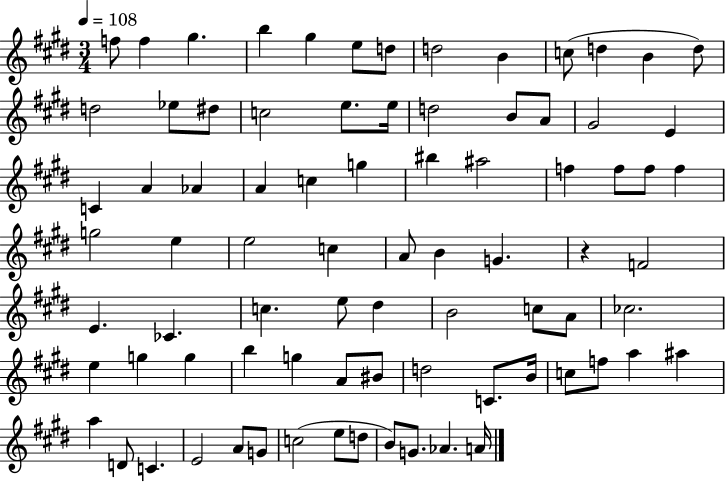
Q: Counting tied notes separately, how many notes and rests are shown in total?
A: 81